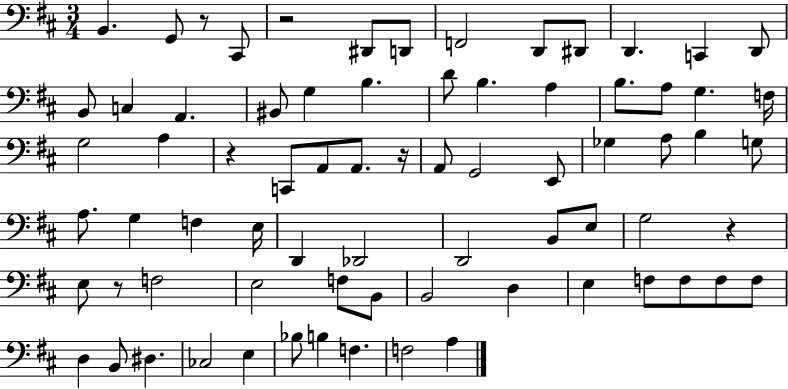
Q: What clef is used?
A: bass